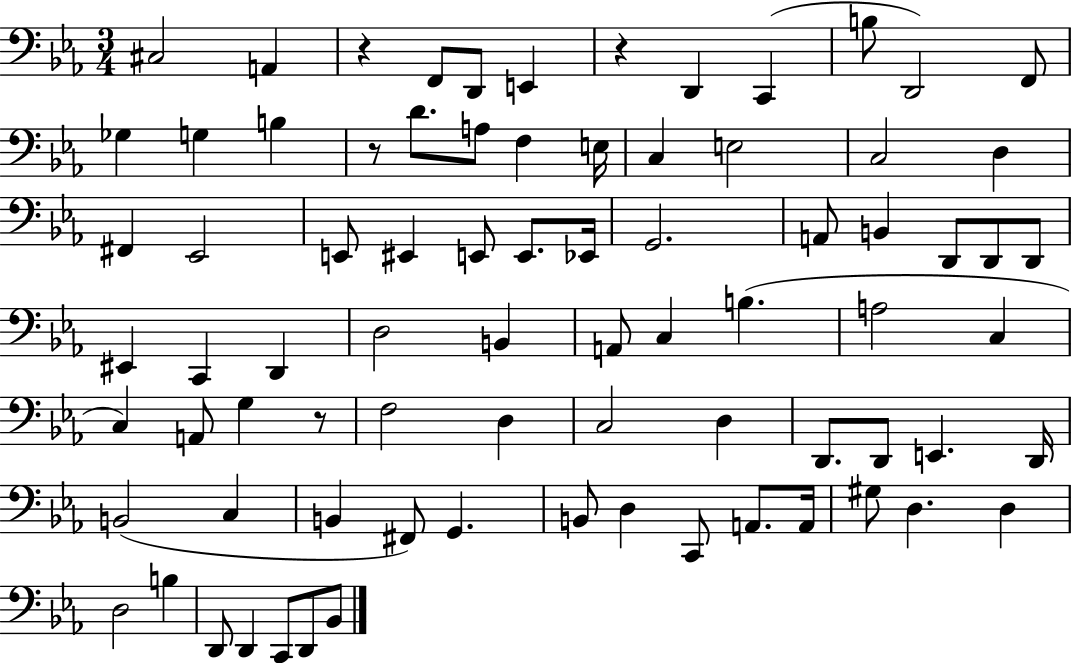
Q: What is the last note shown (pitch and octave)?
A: Bb2